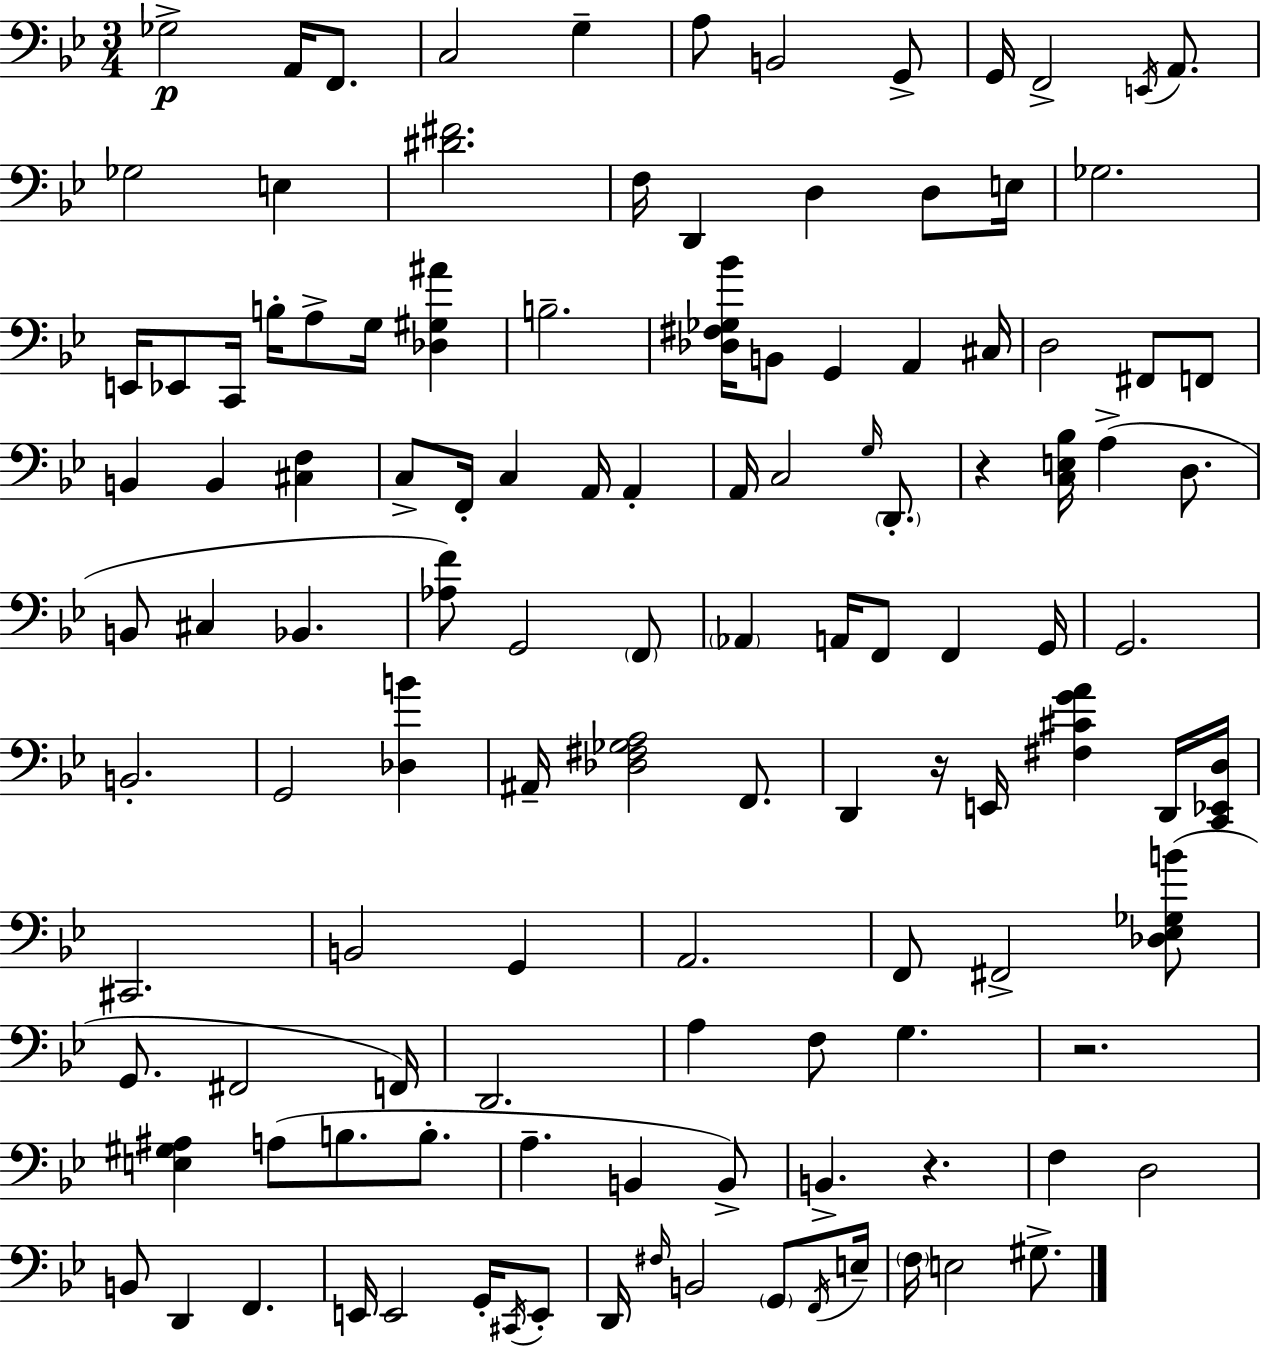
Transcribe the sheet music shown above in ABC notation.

X:1
T:
M:3/4
L:1/8
K:Gm clef=bass
!p!!accent!_G,4 A,,/2 F,,3/2 | C,4 !tenuto!G,2 | A, =B,,4 !accent!G,, | G,,/2 !accent!F,,4 {/=E,,/2} A,,3/2 |
_G,4 =E,2 | [^D^F]6 | F,/2 D,,2 D,2 D, =E,/2 | _G,6 |
=E,,/2 _E,, C,,/2 .=B,/2 !accent!A, G,/2 [_D,^G,^A]2 | !tenuto!=B,6 | [_D,^F,_G,B]/2 =B,, =G,,2 A,,2 ^C,/2 | D,4 ^F,, =F,, |
=B,,2 =B,,2 [^C,F,]2 | !accent!C, .F,,/2 C,2 A,,/2 .A,,2 | A,,/2 C,4 {G,/2} .D,,3/2 | z2 [C,=E,B,]/2 (!accent!A,2 D,3/2 |
=B,, ^C,2 _B,,3 | [_A,F]) G,,4 F,, | _A,,2 =A,,/2 F,, F,,2 G,,/2 | G,,6 |
.=B,,6 | G,,4 [_D,=B]2 | !tenuto!^A,,/2 [_D,^F,_G,=A,]4 =F,,3/2 | D,,2 z/2 =E,,/2 [^F,^CGA]2 D,,/2 [=C,,_E,,D,]/2 |
^C,,6 | =B,,4 G,,2 | A,,6 | F,, !accent!^F,,4 ([_D,E,_G,=B] |
G,,3/2 ^F,,4 =F,,/2) | D,,6 | A,2 F, G,3 | z6 |
[=E,^G,^A,]2 (=A, =B,3/2 .=B,3/2 | !tenuto!A,3 =B,,2 !accent!=B,,) | !accent!=B,,3 z3 | F,2 D,4 |
=B,, D,,2 F,,3 | =E,,/2 =E,,4 .G,,/2 {/^C,,/2} .=E,, | D,,/2 {^F,/2} =B,,4 G,, {/=F,,/2} !tenuto!=E,/2 | F,/2 =E,4 !accent!^G,3/2 |]